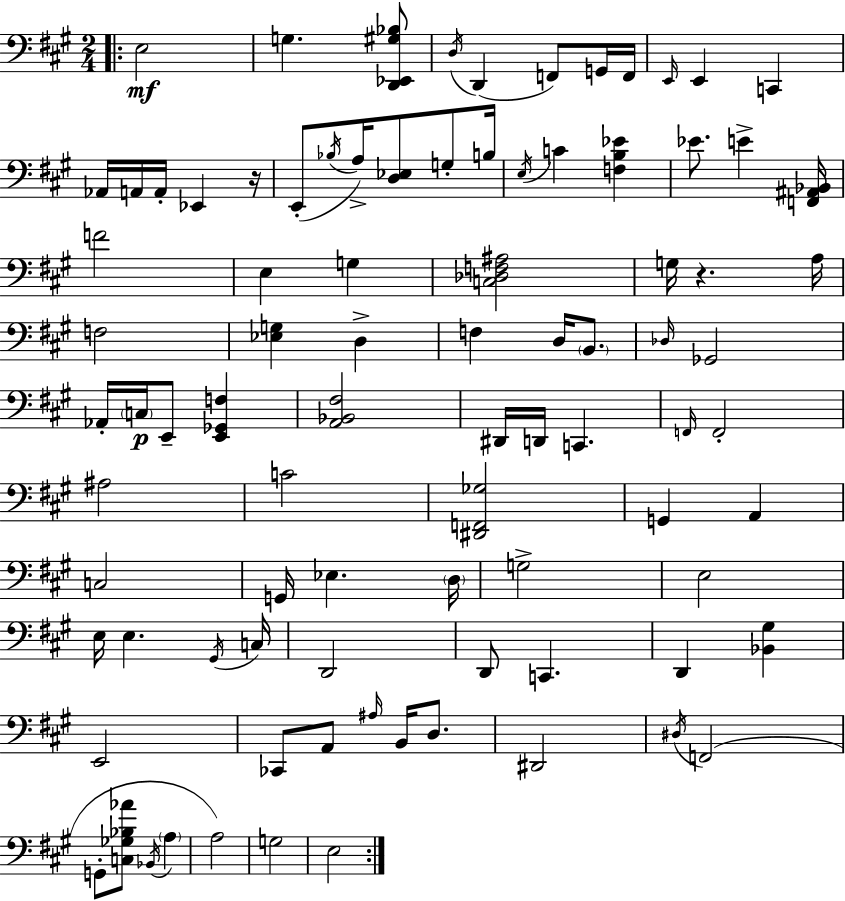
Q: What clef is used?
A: bass